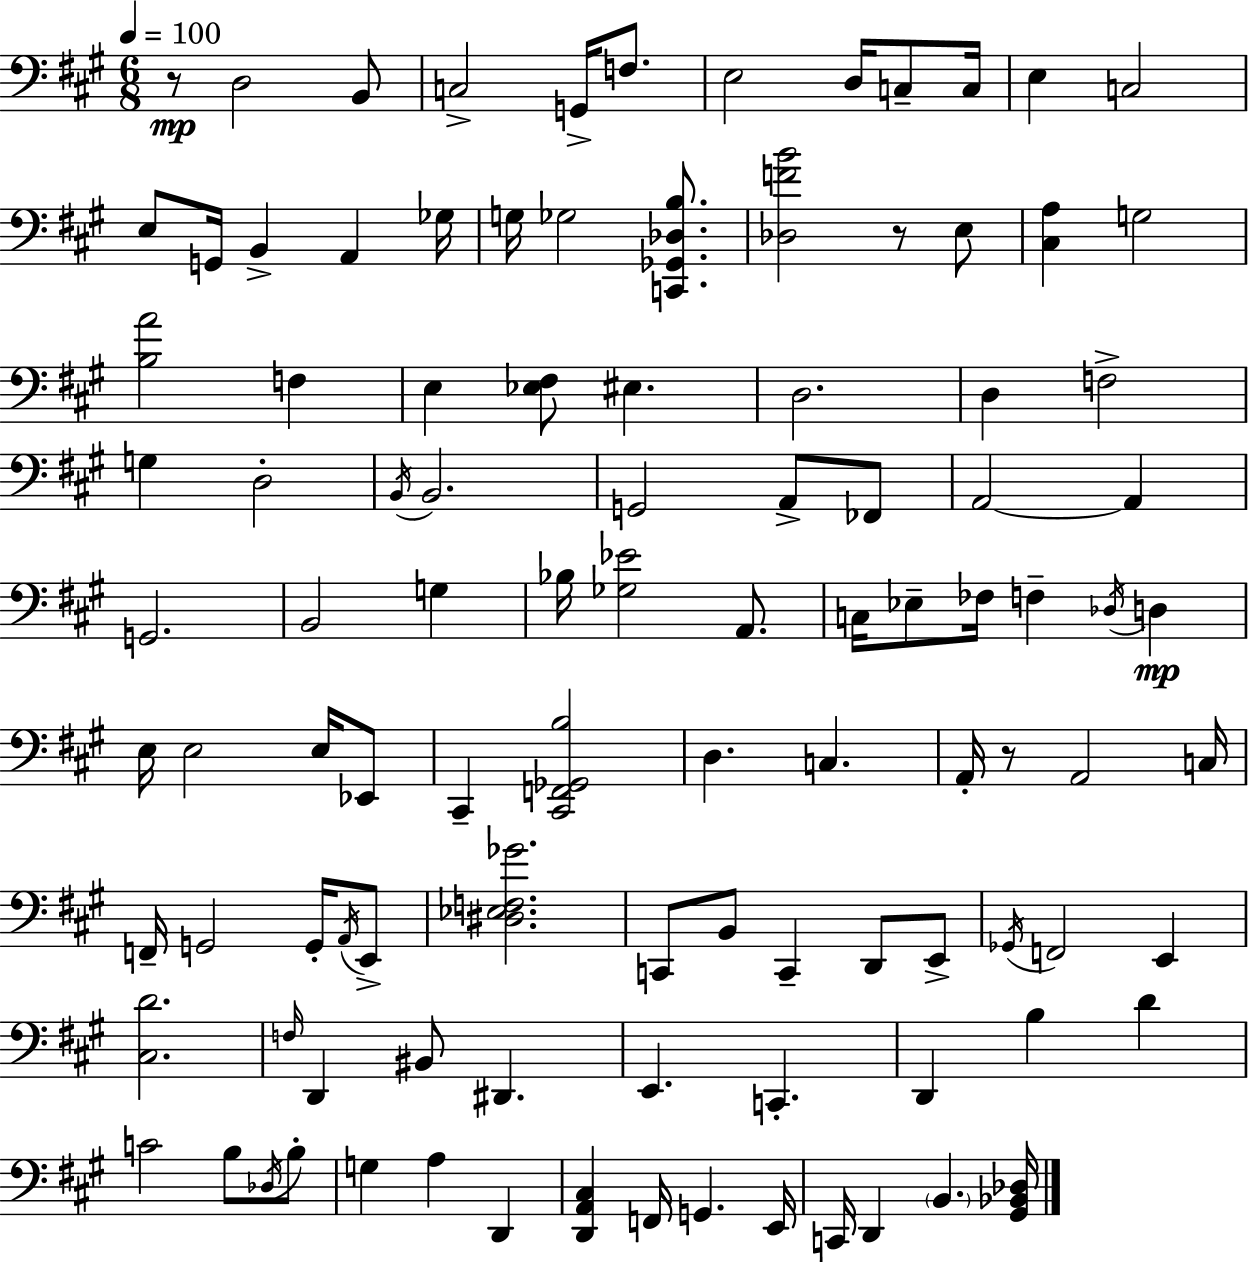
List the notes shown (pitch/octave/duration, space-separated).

R/e D3/h B2/e C3/h G2/s F3/e. E3/h D3/s C3/e C3/s E3/q C3/h E3/e G2/s B2/q A2/q Gb3/s G3/s Gb3/h [C2,Gb2,Db3,B3]/e. [Db3,F4,B4]/h R/e E3/e [C#3,A3]/q G3/h [B3,A4]/h F3/q E3/q [Eb3,F#3]/e E#3/q. D3/h. D3/q F3/h G3/q D3/h {B2/s} B2/h. G2/h A2/e Fb2/e A2/h A2/q G2/h. B2/h G3/q Bb3/s [Gb3,Eb4]/h A2/e. C3/s Eb3/e Fb3/s F3/q {Db3/s} D3/q E3/s E3/h E3/s Eb2/e C#2/q [C#2,F2,Gb2,B3]/h D3/q. C3/q. A2/s R/e A2/h C3/s F2/s G2/h G2/s {A2/s} E2/e [D#3,Eb3,F3,Gb4]/h. C2/e B2/e C2/q D2/e E2/e {Gb2/s} F2/h E2/q [C#3,D4]/h. {F3/s} D2/q B#2/e D#2/q. E2/q. C2/q. D2/q B3/q D4/q C4/h B3/e {Db3/s} B3/e G3/q A3/q D2/q [D2,A2,C#3]/q F2/s G2/q. E2/s C2/s D2/q B2/q. [G#2,Bb2,Db3]/s